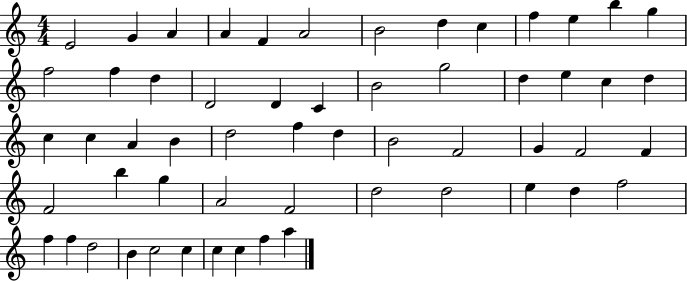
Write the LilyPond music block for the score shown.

{
  \clef treble
  \numericTimeSignature
  \time 4/4
  \key c \major
  e'2 g'4 a'4 | a'4 f'4 a'2 | b'2 d''4 c''4 | f''4 e''4 b''4 g''4 | \break f''2 f''4 d''4 | d'2 d'4 c'4 | b'2 g''2 | d''4 e''4 c''4 d''4 | \break c''4 c''4 a'4 b'4 | d''2 f''4 d''4 | b'2 f'2 | g'4 f'2 f'4 | \break f'2 b''4 g''4 | a'2 f'2 | d''2 d''2 | e''4 d''4 f''2 | \break f''4 f''4 d''2 | b'4 c''2 c''4 | c''4 c''4 f''4 a''4 | \bar "|."
}